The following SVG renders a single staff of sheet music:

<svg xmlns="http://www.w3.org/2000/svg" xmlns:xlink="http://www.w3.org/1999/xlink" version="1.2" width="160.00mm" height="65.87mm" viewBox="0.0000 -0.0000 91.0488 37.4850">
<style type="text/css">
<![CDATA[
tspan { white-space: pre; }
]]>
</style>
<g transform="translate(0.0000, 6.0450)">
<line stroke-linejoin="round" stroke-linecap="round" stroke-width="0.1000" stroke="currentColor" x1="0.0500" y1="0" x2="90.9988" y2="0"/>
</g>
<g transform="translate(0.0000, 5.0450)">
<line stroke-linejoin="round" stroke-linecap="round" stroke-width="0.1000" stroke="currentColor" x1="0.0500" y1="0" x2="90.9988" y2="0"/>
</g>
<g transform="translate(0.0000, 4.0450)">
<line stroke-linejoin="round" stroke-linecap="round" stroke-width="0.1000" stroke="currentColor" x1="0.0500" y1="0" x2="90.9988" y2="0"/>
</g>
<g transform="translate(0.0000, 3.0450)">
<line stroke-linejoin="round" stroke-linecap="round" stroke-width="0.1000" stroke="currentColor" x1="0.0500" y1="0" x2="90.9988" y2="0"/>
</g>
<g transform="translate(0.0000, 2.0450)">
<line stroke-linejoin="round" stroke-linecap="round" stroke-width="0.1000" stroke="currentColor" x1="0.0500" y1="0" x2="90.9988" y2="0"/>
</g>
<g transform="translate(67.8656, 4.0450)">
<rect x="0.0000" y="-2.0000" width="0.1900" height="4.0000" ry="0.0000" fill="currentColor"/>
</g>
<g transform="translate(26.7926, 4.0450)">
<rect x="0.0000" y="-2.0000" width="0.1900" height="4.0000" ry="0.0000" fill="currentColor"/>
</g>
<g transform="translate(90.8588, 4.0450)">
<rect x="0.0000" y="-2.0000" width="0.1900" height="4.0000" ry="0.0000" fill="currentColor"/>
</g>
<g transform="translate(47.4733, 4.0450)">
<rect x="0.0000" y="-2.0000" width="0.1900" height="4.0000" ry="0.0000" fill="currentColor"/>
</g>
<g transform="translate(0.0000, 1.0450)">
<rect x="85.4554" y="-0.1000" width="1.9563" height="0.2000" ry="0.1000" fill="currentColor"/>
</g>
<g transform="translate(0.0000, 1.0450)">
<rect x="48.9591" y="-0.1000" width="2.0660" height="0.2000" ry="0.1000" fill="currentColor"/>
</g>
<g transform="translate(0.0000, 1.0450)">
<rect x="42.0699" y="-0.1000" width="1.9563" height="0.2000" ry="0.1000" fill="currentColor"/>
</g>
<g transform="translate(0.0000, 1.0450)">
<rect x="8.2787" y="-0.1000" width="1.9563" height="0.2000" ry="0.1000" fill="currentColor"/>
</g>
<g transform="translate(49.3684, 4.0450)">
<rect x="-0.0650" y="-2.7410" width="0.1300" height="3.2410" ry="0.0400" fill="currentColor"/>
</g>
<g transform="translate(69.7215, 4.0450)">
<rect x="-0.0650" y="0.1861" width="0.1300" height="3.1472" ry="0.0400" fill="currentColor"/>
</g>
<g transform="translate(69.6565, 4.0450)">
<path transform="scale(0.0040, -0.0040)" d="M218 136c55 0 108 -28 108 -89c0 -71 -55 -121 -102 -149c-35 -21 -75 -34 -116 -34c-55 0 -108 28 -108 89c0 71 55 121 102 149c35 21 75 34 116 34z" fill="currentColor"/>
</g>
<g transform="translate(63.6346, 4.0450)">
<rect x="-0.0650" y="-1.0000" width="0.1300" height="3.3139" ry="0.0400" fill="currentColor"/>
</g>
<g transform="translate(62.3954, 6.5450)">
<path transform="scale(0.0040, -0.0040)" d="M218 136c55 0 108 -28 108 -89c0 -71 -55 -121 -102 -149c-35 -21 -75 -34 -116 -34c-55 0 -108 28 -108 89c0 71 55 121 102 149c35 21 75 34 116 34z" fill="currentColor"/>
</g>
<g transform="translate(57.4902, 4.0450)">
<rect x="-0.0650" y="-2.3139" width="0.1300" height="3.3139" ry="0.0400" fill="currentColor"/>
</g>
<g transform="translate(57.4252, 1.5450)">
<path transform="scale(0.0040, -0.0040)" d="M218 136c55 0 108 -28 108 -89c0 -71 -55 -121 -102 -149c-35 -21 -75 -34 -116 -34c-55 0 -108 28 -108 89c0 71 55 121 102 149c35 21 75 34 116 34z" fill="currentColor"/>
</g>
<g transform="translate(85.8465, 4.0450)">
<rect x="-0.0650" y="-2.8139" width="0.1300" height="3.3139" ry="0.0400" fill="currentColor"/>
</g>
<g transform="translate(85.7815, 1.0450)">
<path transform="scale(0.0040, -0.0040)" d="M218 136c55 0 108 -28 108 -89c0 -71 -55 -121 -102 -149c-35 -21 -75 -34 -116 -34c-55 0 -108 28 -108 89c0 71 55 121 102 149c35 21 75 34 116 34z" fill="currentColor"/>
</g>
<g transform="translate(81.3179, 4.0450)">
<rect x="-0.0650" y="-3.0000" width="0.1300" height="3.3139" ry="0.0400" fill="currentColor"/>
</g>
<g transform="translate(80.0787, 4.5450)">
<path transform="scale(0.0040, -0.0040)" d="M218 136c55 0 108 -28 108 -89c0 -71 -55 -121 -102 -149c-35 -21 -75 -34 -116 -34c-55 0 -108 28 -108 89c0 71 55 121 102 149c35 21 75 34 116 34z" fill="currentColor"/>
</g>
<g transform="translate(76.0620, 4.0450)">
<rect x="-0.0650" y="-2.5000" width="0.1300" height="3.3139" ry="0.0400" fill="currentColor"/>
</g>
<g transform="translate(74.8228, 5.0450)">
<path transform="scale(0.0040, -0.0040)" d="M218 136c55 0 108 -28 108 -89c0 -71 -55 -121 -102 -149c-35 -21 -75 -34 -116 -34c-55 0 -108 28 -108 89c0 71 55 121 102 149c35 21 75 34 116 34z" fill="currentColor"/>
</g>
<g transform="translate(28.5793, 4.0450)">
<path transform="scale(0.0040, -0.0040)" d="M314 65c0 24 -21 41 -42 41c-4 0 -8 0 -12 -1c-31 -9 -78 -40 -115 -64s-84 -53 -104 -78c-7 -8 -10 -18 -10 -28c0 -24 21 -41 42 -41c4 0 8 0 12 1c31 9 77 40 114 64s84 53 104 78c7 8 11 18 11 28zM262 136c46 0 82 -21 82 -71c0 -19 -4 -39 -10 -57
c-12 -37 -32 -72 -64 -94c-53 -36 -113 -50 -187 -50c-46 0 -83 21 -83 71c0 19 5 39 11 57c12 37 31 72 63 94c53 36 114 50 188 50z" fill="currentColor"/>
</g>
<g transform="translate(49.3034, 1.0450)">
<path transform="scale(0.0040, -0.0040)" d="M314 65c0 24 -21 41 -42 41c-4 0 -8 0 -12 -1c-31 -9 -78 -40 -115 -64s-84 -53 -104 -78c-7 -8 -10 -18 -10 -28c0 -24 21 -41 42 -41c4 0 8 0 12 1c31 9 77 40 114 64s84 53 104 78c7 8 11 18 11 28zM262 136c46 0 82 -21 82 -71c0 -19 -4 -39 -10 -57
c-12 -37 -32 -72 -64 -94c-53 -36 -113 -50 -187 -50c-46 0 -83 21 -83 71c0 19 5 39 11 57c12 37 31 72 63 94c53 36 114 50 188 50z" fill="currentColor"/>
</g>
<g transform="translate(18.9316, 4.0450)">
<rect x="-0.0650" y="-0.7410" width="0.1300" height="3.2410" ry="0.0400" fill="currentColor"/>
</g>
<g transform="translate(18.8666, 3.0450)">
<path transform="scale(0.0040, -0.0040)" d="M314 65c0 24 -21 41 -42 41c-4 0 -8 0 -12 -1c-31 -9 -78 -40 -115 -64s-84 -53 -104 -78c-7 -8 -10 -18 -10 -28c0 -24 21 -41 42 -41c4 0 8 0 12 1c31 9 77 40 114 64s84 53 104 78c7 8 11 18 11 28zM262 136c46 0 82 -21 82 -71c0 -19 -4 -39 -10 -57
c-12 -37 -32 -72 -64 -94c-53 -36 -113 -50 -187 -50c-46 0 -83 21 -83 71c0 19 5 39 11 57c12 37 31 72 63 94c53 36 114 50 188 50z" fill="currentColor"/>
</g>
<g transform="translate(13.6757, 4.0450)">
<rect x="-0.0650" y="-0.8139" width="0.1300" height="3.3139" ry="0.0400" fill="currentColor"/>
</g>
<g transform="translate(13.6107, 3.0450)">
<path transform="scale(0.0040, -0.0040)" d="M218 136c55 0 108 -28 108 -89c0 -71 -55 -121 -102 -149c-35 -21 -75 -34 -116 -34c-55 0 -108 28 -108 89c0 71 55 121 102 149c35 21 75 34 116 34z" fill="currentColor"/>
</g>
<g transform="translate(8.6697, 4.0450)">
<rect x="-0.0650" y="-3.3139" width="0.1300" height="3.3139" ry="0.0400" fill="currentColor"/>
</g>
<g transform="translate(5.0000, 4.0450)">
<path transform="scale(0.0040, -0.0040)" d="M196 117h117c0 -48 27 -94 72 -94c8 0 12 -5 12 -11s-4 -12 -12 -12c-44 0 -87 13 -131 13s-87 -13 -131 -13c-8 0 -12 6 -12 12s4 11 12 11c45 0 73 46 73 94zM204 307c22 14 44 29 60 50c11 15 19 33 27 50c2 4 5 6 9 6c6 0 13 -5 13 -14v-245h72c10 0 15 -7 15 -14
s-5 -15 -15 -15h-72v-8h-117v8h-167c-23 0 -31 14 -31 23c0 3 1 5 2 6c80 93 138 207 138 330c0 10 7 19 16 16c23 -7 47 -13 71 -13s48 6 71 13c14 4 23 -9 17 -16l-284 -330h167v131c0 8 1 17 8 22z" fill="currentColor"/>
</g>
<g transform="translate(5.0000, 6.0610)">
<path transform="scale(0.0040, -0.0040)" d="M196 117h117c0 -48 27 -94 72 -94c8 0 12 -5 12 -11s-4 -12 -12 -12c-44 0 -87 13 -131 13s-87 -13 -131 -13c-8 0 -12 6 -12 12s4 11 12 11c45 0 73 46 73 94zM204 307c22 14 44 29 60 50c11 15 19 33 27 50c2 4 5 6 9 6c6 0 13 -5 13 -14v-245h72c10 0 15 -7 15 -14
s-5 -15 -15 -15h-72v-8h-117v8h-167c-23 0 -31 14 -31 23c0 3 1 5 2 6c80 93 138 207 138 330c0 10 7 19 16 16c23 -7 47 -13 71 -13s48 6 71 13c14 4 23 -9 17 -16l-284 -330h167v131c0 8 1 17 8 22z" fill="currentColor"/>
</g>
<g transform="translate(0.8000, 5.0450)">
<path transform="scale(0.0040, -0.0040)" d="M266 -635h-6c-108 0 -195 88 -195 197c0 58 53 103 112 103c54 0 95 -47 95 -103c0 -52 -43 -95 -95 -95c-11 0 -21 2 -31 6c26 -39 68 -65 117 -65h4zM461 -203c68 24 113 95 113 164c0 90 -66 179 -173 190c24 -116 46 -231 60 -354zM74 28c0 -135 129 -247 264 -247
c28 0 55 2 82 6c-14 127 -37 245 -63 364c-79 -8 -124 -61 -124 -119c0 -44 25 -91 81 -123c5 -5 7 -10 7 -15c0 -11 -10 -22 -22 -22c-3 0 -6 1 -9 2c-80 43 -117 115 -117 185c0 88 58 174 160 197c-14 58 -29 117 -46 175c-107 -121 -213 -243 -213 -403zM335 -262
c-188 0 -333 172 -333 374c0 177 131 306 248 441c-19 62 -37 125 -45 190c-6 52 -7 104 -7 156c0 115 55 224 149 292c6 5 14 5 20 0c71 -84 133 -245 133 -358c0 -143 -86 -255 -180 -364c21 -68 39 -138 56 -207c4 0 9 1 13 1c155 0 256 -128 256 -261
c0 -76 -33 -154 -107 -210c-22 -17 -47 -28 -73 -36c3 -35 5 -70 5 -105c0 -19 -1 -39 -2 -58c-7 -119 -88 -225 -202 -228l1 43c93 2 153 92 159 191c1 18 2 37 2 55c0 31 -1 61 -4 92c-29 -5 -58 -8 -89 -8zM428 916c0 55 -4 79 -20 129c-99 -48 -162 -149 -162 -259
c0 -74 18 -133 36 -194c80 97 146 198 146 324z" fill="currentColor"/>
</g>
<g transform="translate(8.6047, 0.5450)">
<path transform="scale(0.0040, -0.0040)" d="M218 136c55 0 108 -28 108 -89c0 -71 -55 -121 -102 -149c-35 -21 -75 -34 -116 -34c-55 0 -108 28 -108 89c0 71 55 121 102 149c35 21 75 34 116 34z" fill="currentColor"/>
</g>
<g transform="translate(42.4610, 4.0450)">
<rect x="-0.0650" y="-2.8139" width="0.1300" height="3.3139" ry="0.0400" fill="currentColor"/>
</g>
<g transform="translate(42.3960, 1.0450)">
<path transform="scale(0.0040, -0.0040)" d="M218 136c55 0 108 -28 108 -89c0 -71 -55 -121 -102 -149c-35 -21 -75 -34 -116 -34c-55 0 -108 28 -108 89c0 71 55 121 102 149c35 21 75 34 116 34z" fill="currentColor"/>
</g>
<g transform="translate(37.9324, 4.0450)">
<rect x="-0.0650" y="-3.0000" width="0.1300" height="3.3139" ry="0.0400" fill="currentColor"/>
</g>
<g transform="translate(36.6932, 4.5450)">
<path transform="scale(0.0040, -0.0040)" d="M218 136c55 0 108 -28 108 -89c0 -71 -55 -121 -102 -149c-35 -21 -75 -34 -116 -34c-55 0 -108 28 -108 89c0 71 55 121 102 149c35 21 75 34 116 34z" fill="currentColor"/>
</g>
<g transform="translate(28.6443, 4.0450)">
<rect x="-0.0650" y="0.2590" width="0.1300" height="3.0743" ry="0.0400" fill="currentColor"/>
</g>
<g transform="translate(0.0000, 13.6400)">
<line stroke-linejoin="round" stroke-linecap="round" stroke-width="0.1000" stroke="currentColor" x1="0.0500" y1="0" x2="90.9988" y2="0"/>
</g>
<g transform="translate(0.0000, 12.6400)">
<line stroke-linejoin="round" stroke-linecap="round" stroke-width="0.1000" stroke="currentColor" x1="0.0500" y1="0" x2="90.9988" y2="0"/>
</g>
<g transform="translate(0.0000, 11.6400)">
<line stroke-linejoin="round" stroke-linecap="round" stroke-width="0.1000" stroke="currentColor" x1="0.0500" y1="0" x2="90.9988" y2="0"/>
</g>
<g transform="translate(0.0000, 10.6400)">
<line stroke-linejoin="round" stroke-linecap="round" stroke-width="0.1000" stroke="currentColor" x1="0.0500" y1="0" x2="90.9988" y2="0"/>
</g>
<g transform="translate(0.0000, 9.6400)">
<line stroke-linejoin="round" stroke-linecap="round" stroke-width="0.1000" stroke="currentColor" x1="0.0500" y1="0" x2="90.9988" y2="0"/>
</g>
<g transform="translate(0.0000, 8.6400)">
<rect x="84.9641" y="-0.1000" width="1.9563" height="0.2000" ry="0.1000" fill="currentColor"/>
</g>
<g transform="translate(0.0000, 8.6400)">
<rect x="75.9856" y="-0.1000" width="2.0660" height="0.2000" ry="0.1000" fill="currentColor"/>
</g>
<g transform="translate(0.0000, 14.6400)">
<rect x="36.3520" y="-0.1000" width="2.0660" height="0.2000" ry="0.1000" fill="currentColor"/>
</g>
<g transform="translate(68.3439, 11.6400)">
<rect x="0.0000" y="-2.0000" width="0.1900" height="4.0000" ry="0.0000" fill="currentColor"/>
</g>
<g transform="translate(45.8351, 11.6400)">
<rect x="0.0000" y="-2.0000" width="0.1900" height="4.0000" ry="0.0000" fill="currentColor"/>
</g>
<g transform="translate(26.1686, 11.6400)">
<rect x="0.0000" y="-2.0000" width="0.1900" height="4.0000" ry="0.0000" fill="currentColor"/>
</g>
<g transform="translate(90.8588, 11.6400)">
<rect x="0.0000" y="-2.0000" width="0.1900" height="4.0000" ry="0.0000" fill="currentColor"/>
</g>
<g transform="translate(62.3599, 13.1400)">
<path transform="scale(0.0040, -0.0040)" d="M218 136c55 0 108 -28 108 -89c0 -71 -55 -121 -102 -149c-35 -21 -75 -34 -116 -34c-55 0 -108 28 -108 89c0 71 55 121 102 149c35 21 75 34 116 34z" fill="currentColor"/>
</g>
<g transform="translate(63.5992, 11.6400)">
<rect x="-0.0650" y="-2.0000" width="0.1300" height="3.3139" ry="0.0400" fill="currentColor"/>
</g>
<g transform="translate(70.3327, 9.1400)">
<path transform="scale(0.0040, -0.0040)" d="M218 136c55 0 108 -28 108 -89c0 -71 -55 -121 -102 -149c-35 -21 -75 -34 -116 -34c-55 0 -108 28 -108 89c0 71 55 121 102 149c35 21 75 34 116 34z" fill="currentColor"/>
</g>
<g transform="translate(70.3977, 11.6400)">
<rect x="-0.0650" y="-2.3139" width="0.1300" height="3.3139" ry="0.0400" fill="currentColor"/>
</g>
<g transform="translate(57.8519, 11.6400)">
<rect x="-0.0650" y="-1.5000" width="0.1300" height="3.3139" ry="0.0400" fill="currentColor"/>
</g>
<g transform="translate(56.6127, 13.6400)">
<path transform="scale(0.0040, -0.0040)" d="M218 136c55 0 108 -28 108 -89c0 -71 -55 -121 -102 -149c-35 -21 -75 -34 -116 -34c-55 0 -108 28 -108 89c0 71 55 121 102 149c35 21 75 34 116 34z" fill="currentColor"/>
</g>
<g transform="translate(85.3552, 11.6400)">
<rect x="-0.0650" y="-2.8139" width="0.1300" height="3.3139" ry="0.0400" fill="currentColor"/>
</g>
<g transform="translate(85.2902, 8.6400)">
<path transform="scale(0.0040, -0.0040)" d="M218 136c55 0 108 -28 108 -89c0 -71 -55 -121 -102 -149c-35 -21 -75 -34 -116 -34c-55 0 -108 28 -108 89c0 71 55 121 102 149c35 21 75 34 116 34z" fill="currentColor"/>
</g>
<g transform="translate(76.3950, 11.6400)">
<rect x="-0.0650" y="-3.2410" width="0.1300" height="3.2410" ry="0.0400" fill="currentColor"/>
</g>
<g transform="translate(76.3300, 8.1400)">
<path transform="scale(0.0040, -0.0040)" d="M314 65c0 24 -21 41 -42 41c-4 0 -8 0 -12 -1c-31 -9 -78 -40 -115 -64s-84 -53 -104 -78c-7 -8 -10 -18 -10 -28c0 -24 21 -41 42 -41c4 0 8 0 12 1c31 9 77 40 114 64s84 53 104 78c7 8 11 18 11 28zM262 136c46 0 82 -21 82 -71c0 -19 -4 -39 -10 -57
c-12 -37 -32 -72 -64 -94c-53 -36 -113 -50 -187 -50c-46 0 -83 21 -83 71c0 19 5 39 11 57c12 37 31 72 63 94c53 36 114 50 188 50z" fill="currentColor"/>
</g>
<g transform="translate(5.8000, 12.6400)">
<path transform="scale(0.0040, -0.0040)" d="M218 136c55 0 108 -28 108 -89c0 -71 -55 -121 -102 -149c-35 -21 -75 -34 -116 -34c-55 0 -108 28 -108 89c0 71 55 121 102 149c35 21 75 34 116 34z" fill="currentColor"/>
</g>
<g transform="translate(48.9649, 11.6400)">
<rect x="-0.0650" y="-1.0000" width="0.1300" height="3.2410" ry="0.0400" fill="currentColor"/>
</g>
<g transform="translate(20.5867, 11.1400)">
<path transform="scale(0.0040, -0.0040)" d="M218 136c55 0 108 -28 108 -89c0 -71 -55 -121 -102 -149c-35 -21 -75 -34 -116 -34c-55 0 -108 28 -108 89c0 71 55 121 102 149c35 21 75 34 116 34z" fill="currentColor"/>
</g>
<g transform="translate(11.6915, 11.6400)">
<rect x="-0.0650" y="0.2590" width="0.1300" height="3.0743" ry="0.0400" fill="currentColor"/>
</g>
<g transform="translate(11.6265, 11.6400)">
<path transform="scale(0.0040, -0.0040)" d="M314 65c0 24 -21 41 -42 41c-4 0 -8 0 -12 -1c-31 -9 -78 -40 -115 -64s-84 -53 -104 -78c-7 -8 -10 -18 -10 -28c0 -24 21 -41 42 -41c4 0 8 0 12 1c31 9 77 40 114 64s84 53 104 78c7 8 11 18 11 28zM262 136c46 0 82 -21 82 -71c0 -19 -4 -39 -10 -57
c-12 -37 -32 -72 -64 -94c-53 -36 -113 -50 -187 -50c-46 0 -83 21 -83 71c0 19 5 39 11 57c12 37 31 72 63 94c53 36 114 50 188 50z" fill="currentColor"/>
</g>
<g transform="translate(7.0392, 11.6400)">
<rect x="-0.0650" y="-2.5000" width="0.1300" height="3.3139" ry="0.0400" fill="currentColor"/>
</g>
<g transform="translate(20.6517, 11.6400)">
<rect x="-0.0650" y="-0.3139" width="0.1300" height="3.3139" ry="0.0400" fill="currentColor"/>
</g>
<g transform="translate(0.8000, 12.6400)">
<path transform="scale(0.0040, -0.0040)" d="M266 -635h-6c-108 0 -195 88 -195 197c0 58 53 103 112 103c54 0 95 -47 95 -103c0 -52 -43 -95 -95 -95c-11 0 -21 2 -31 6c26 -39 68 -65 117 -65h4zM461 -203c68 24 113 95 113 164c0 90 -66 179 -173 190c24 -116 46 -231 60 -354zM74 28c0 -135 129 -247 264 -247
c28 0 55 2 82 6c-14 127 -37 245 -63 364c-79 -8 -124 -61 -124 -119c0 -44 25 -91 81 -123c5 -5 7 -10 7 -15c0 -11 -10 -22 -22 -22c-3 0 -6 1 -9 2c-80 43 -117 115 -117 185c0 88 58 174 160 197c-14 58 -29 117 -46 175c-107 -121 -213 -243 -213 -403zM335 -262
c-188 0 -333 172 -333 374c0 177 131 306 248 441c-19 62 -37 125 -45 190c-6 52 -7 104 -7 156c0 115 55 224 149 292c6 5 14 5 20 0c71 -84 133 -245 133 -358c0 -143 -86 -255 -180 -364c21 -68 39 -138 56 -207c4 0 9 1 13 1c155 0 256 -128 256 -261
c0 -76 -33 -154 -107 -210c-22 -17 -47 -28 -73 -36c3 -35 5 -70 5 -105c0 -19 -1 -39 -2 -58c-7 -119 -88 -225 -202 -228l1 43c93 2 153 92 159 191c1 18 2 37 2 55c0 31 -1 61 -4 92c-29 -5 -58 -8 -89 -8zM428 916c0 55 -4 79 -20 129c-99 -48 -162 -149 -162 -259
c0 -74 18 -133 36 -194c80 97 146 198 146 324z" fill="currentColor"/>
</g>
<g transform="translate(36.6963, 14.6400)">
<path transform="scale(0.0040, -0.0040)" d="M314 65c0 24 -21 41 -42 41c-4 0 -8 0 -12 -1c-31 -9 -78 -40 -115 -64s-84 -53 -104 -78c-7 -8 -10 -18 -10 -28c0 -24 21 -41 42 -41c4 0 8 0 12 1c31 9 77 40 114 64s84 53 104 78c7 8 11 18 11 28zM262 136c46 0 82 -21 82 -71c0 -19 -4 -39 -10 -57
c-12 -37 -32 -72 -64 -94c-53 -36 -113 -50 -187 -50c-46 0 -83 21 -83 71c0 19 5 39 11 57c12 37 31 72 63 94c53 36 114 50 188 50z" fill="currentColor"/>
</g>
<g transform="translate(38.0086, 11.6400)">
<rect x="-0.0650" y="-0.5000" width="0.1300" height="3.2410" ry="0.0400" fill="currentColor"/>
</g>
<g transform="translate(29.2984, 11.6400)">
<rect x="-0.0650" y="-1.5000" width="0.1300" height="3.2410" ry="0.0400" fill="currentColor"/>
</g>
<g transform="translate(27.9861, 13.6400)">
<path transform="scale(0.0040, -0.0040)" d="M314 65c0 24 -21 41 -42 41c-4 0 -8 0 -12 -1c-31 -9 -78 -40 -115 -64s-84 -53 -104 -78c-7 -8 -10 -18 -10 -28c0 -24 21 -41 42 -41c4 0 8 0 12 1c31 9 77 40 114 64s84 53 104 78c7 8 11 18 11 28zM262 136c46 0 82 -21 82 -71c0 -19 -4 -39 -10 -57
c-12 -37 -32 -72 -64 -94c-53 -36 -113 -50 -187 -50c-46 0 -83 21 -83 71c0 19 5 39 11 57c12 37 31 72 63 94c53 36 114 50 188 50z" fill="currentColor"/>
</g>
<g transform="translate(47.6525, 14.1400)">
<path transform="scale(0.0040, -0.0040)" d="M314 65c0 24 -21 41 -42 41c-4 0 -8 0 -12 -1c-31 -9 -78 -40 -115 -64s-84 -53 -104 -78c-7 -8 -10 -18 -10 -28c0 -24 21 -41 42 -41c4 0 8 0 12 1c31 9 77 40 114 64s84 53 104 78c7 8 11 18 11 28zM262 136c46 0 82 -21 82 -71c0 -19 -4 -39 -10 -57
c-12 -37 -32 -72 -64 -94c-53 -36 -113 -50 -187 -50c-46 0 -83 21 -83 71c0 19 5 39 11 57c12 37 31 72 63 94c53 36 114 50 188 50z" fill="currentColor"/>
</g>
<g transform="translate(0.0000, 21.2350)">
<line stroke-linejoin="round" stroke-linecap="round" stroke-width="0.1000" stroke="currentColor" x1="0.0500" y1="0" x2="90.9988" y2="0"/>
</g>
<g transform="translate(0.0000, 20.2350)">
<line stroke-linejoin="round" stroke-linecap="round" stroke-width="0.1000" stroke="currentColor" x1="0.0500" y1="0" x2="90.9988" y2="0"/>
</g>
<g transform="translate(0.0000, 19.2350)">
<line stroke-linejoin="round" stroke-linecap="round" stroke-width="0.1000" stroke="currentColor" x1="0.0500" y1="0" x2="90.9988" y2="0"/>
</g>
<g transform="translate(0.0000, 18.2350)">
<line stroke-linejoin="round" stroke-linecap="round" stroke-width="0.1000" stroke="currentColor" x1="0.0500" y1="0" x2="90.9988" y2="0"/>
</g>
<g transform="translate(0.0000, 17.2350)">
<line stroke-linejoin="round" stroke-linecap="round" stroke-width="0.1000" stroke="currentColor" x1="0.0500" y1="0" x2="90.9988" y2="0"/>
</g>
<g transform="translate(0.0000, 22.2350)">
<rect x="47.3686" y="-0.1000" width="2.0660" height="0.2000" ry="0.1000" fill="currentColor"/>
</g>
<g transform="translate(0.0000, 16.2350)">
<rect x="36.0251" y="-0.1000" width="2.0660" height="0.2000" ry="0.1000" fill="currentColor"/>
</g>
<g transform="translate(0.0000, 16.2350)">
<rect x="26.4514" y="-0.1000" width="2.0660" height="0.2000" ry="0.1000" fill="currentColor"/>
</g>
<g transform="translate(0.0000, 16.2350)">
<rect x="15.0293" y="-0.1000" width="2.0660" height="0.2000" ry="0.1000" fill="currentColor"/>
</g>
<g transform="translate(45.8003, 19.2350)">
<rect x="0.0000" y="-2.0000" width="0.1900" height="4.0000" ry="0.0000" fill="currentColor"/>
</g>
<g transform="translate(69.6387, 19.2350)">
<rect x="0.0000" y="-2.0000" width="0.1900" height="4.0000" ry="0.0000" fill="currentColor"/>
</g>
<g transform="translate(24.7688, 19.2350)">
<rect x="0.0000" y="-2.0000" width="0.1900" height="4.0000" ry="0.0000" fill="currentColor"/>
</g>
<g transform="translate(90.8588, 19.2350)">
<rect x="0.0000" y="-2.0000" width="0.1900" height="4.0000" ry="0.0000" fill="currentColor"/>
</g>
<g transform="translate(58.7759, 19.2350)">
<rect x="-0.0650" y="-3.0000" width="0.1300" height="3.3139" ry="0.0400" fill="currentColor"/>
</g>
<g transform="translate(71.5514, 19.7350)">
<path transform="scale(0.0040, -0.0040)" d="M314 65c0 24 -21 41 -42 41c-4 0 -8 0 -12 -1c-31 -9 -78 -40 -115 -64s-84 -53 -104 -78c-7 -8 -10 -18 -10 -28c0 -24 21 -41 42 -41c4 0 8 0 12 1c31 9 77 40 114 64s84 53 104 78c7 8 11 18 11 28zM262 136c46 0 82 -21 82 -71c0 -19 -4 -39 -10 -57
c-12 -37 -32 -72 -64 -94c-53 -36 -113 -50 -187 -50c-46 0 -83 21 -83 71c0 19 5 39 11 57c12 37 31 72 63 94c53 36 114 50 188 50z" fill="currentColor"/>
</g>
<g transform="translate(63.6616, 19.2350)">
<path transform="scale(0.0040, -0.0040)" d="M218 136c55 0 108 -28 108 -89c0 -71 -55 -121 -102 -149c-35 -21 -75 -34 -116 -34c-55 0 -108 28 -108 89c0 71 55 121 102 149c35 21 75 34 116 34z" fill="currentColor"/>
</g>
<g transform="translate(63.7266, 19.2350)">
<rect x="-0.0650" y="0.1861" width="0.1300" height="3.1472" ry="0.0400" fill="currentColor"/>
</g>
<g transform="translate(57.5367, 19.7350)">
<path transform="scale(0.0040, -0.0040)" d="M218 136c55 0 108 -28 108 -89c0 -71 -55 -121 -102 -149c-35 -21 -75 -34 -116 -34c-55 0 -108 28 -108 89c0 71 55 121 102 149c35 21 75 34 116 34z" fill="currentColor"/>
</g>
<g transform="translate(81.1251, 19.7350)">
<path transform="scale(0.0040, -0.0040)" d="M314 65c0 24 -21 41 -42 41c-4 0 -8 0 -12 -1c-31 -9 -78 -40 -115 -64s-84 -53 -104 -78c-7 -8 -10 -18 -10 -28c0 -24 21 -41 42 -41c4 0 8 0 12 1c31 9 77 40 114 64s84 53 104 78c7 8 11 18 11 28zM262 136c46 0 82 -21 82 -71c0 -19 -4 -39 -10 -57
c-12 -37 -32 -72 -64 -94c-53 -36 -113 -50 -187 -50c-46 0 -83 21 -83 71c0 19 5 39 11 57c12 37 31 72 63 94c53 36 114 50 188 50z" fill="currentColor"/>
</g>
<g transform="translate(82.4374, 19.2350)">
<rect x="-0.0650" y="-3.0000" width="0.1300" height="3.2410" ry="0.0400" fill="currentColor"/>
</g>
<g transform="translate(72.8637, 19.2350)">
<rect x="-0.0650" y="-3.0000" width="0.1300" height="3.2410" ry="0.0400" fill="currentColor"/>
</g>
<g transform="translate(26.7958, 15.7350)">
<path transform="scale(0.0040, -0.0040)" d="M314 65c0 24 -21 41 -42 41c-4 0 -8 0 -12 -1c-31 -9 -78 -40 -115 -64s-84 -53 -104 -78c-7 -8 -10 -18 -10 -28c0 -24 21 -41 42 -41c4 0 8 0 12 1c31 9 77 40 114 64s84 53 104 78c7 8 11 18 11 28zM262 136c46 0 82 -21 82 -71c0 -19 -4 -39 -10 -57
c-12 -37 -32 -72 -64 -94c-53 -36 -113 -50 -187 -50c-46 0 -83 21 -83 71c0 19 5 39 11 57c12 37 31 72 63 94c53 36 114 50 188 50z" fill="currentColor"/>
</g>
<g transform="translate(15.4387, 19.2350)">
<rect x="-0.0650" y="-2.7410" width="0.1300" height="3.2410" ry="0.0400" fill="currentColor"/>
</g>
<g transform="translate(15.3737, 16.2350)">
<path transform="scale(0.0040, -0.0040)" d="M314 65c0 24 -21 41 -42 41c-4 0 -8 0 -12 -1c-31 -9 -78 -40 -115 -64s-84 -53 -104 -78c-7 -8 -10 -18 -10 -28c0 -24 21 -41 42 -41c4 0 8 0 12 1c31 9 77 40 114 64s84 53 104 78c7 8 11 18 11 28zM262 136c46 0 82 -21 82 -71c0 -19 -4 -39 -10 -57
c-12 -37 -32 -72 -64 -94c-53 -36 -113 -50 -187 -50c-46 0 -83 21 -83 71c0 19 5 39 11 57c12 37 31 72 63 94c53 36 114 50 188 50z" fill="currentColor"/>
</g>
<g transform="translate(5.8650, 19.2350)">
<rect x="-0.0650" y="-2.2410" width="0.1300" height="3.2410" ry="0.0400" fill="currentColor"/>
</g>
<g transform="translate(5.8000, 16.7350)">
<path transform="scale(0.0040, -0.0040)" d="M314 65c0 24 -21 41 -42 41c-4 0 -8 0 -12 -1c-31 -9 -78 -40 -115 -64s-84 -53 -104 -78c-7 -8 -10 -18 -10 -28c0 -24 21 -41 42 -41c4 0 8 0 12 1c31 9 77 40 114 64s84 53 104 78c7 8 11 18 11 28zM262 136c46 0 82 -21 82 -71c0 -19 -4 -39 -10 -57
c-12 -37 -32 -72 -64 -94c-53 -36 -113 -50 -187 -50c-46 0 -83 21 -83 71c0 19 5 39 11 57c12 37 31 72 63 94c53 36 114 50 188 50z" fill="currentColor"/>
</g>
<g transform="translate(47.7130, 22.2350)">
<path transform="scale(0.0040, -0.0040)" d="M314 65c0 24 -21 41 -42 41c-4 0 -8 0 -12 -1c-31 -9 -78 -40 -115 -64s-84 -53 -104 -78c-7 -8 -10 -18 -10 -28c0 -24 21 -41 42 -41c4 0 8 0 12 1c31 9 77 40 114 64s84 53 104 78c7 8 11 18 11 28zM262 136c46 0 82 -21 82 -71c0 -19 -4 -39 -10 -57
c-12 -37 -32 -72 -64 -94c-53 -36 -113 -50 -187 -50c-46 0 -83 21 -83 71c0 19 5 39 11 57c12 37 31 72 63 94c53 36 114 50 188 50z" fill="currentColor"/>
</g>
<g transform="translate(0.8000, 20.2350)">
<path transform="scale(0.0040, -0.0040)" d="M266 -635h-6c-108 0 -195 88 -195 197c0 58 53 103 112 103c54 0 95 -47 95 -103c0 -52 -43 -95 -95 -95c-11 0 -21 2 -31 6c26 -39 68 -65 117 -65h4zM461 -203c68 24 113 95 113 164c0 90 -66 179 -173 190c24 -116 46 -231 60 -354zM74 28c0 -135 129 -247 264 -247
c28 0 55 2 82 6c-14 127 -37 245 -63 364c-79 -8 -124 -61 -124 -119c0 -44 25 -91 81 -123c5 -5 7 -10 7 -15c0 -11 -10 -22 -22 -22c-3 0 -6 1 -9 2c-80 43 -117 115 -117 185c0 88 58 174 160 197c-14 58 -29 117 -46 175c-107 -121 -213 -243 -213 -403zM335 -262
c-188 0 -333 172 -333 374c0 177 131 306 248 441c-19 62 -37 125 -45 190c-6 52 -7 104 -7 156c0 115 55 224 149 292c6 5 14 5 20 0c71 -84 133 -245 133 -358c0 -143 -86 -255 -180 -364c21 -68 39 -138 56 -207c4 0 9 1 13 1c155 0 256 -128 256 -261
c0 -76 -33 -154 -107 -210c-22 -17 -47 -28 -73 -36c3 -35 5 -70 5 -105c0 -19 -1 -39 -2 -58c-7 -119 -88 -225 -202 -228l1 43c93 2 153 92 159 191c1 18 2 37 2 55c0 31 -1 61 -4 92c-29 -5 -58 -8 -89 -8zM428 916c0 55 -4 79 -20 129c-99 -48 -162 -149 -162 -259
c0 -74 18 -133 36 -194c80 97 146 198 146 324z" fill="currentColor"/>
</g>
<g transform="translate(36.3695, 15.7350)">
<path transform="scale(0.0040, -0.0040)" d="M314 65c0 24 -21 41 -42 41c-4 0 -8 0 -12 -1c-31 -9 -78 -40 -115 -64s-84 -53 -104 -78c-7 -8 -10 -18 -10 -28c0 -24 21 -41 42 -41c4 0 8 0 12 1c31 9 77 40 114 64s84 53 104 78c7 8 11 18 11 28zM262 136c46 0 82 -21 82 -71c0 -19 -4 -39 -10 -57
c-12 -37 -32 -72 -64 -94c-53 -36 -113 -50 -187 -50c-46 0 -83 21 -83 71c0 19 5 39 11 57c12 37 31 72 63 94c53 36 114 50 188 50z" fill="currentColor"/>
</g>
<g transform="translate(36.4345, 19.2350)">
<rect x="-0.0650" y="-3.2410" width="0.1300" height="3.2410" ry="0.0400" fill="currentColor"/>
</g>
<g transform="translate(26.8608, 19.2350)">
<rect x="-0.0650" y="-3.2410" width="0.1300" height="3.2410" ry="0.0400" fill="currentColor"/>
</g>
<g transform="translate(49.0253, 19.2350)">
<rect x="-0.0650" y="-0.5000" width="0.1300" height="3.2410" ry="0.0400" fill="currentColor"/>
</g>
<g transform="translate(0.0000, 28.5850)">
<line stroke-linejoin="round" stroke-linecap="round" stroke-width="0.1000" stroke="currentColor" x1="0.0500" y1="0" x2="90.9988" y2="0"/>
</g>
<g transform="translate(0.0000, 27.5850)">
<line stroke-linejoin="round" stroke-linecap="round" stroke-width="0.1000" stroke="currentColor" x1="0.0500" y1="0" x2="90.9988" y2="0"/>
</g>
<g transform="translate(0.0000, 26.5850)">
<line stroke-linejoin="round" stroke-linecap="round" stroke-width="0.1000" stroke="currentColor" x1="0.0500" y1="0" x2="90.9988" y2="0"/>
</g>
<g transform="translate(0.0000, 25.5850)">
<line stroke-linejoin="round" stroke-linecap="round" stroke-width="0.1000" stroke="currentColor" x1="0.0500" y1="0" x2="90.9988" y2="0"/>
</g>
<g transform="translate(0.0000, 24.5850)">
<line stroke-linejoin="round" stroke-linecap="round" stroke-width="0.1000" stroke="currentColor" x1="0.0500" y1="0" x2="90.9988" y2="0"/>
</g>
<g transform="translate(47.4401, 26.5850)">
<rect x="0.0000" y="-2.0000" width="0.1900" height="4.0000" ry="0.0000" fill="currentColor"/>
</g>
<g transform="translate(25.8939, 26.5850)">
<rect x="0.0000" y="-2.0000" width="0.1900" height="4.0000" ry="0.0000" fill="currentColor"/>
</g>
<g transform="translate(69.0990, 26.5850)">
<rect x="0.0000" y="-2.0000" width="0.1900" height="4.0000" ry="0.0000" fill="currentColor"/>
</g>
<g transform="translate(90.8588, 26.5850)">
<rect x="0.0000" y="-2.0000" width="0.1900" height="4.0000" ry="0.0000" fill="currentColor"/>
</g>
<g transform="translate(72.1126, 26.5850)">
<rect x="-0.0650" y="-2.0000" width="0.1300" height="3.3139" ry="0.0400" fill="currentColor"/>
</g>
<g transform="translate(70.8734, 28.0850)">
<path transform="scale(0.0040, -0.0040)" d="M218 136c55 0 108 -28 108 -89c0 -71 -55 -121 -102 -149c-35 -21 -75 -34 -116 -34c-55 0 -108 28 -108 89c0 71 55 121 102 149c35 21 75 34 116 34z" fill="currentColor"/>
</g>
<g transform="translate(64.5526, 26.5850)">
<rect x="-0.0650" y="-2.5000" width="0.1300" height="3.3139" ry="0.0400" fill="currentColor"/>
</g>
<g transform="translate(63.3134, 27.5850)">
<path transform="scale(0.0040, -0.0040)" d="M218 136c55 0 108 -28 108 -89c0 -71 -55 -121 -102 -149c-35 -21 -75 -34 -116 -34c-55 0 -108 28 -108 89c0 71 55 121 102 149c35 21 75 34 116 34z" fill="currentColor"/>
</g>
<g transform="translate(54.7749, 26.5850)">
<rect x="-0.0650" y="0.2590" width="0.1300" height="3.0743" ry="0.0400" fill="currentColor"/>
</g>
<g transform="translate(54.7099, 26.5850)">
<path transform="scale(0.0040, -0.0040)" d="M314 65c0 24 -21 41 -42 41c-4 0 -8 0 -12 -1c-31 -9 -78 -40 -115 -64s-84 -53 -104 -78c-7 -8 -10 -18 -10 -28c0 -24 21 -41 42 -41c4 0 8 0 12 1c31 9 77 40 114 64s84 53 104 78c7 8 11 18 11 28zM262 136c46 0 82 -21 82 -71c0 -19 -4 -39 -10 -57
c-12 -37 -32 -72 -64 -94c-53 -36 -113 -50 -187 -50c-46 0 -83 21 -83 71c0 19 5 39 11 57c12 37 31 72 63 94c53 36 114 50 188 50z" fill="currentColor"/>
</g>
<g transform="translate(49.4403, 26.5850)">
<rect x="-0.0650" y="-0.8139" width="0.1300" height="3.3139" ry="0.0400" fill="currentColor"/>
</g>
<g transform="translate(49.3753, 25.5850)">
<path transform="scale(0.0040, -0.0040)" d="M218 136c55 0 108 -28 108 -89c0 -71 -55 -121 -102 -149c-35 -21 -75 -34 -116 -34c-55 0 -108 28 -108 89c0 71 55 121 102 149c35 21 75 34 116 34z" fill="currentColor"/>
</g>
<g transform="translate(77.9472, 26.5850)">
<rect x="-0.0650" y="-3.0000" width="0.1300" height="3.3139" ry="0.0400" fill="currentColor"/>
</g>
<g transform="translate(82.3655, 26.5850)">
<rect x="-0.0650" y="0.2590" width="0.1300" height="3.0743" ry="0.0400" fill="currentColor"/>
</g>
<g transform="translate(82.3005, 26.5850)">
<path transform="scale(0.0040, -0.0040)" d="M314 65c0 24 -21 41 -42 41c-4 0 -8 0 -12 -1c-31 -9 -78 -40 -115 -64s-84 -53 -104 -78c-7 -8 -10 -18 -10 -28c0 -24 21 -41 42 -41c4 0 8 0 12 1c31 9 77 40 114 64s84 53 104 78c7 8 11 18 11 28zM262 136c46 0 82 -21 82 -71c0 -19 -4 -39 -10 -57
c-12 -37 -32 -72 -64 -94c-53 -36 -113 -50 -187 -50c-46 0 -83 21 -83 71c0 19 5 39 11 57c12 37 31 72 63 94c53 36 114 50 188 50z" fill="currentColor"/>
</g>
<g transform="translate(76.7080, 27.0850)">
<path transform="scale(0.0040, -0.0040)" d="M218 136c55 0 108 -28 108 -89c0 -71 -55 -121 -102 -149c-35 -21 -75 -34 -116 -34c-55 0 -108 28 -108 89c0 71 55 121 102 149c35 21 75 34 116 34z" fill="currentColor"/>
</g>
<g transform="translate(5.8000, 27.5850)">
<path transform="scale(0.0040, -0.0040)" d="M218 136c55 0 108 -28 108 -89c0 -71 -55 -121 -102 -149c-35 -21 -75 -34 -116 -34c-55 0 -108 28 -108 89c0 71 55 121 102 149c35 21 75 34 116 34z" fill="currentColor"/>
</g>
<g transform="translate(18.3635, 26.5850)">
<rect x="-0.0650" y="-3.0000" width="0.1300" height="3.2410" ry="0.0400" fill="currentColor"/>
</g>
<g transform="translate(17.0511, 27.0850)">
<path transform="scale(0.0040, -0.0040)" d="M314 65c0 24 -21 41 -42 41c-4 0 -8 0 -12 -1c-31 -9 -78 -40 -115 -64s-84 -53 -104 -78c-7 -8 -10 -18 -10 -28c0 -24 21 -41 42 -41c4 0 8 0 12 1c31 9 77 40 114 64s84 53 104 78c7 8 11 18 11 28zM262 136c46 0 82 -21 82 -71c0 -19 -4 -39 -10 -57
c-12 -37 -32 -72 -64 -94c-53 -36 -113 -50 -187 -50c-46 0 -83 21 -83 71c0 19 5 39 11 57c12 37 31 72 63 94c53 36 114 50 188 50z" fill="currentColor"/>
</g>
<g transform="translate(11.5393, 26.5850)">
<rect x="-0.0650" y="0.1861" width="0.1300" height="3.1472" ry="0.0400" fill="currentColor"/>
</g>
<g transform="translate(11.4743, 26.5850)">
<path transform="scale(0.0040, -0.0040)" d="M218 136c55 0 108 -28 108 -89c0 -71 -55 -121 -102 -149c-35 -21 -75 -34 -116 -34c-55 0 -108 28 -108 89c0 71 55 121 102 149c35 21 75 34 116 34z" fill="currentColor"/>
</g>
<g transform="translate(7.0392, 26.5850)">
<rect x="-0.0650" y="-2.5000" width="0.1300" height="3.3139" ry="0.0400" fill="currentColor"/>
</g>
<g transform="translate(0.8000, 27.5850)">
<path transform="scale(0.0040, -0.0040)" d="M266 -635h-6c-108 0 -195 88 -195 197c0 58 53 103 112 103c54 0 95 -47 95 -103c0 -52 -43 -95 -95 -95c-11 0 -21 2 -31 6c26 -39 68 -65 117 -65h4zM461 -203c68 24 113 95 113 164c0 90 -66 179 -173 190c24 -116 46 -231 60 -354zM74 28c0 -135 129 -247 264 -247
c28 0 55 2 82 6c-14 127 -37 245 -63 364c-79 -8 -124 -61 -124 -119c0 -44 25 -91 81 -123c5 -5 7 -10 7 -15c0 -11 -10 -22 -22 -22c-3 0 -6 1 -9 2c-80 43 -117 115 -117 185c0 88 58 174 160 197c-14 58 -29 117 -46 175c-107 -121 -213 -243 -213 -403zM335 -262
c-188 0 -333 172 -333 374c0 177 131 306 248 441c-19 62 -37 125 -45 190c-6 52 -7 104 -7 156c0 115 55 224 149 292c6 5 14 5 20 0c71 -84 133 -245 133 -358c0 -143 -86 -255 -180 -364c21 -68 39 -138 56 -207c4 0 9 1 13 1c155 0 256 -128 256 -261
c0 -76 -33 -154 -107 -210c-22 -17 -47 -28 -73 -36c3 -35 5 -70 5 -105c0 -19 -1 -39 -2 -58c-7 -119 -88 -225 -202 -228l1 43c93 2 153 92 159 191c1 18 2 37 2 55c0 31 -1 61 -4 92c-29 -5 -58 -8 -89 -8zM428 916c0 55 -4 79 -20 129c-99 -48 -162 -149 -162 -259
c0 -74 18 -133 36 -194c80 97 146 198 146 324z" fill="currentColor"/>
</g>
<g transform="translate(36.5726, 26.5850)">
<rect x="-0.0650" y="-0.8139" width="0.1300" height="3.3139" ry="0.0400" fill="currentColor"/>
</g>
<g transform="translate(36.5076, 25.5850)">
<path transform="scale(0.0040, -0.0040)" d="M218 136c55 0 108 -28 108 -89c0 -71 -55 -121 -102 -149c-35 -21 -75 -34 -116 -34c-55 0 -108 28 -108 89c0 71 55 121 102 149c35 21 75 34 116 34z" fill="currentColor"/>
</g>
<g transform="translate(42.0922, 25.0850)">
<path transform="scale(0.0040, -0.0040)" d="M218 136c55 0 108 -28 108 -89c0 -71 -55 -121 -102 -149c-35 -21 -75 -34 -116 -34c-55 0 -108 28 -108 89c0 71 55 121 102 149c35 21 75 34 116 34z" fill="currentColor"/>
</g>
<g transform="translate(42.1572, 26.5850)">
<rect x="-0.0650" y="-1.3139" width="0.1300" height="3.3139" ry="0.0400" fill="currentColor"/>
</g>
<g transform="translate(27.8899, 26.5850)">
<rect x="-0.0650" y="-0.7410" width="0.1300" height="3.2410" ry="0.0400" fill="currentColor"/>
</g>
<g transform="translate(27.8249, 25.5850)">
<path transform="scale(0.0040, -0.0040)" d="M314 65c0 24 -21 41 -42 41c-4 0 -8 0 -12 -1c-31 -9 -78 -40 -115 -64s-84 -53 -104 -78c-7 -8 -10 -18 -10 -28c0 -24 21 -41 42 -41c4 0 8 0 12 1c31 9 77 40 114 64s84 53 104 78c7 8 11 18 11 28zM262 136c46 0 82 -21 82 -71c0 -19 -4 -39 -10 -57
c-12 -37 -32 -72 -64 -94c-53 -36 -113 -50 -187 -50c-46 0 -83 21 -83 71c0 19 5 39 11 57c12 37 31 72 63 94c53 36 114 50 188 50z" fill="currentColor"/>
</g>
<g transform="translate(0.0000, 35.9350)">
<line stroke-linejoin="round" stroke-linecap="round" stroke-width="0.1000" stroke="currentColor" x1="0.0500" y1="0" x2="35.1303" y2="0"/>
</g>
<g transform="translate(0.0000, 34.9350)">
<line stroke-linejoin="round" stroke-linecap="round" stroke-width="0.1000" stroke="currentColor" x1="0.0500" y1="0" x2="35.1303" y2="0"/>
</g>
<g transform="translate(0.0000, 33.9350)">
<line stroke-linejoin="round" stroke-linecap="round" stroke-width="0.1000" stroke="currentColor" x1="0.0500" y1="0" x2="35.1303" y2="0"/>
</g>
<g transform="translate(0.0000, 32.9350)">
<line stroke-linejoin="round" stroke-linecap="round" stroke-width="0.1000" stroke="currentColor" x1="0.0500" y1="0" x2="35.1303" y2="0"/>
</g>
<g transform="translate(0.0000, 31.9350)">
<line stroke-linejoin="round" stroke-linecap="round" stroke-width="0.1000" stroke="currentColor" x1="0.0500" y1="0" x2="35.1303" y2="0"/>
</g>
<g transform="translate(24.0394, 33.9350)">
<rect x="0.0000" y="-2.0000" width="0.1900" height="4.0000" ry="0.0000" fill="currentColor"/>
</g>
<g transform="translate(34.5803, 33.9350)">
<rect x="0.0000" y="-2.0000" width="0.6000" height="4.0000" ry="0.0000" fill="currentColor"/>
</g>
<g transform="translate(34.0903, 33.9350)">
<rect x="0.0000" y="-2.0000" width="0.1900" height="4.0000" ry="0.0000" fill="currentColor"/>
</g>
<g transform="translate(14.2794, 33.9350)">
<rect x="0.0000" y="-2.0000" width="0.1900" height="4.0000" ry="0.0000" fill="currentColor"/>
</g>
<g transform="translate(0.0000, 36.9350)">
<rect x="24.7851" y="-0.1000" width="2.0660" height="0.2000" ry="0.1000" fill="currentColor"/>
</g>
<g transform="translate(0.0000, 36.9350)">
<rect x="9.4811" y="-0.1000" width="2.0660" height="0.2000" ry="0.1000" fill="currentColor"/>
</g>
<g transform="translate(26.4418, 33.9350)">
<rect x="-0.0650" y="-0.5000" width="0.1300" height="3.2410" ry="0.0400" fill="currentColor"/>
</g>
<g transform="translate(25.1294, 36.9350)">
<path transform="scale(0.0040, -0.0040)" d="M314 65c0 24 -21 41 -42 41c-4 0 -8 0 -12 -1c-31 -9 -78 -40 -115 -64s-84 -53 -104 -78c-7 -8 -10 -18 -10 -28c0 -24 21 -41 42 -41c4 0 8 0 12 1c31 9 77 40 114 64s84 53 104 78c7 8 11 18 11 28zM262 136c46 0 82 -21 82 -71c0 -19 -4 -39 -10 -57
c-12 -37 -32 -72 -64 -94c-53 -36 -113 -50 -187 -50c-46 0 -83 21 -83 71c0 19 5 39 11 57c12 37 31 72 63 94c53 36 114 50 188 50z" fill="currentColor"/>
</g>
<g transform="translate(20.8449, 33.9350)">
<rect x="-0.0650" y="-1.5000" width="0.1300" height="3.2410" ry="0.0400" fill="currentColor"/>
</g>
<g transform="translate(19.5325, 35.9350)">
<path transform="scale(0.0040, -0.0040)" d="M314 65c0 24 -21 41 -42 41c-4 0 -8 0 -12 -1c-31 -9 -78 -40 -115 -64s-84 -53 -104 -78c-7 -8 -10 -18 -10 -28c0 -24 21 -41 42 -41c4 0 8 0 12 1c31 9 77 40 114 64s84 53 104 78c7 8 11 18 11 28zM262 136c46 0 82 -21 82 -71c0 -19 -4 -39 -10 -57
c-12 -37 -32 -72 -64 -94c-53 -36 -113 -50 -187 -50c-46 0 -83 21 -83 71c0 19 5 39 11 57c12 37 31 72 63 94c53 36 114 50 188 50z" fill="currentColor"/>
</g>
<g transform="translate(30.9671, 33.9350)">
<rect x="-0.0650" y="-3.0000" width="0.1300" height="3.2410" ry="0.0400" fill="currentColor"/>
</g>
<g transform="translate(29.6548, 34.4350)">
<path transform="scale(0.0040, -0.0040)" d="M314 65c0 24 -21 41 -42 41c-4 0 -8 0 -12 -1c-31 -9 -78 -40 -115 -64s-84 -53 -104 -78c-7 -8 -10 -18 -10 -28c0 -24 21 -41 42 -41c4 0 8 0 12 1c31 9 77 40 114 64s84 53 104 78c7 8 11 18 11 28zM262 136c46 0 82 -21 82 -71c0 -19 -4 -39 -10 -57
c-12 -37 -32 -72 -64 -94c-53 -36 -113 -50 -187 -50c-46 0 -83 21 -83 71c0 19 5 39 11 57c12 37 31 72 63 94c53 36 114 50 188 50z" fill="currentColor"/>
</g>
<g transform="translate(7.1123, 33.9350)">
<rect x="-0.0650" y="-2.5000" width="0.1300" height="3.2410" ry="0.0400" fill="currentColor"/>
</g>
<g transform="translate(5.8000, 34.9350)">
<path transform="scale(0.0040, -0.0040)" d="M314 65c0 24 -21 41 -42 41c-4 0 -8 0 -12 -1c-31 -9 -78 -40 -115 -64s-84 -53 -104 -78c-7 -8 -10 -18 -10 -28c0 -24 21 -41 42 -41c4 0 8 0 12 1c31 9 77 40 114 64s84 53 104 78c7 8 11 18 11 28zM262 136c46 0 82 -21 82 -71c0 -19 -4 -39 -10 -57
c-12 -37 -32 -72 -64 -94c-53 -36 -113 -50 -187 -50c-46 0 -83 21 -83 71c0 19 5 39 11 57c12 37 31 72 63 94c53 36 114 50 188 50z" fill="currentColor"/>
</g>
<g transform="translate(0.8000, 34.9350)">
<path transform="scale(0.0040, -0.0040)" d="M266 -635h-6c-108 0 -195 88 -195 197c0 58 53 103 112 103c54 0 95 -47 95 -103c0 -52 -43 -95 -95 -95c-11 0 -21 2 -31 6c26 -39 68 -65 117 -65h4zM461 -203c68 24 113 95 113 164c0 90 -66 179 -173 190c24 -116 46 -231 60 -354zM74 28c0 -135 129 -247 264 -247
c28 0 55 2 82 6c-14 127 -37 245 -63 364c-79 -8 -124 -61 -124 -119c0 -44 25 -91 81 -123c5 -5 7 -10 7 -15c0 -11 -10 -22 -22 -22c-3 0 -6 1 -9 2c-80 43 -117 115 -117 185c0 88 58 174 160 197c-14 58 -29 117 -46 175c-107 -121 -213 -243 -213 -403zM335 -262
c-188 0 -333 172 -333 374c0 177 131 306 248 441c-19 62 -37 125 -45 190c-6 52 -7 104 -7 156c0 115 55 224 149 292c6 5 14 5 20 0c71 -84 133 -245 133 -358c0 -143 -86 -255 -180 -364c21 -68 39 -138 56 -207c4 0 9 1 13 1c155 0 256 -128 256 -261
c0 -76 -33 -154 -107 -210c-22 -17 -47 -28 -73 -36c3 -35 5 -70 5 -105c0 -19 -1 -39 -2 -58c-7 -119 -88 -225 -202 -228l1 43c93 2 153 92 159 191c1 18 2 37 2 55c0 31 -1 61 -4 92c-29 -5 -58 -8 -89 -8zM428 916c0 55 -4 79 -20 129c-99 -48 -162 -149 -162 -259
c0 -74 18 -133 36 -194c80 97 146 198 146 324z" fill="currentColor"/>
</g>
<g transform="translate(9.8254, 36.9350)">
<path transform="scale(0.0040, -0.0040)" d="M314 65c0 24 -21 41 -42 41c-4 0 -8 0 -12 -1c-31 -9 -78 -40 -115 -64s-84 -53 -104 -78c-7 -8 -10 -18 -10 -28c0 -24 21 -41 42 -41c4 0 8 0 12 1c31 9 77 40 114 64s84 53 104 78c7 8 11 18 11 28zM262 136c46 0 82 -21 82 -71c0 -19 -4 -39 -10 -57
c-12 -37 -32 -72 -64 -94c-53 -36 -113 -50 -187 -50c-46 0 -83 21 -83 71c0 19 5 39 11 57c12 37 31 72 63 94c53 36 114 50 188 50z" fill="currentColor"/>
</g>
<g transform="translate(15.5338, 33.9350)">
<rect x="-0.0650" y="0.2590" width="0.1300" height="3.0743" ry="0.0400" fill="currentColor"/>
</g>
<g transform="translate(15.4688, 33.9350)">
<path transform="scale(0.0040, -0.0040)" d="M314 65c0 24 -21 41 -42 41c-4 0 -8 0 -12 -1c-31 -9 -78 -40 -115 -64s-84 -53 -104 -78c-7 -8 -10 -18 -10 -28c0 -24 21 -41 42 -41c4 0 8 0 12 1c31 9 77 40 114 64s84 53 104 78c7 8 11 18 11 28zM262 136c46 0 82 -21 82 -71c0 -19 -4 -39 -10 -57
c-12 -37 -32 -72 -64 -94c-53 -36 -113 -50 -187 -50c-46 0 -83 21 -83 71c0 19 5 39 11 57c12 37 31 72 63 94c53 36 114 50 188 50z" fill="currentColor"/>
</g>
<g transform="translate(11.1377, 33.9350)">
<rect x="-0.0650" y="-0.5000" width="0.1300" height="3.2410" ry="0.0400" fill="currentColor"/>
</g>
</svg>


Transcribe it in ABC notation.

X:1
T:
M:4/4
L:1/8
K:C
b2 d2 d4 | B4 A2 a2 | a4 g2 D2 | B2 G2 A2 a2 |
G2 B4 c2 | E4 C4 | D4 E2 F2 | g2 b4 a2 |
g4 a4 | b4 b4 | C4 A2 B2 | A4 A4 |
G2 B2 A4 | d4 d2 e2 | d2 B4 G2 | F2 A2 B4 |
G4 C4 | B4 E4 | C4 A4 |]